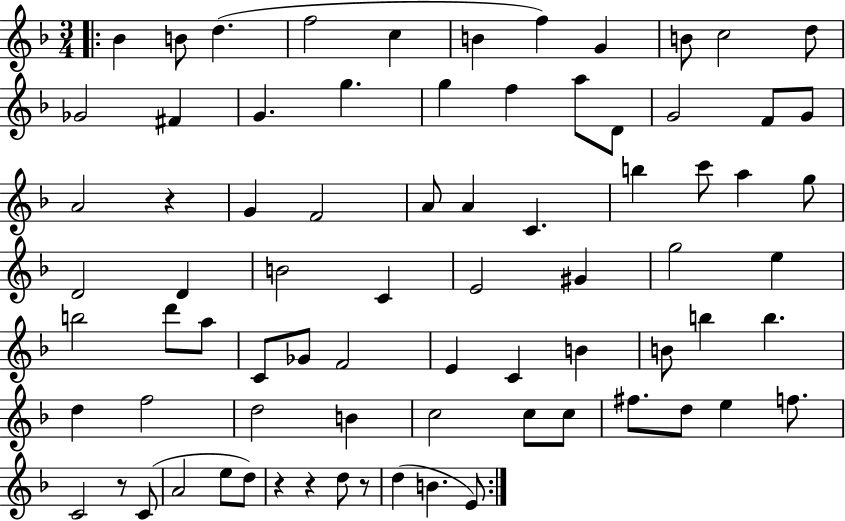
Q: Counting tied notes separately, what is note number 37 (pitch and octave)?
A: E4